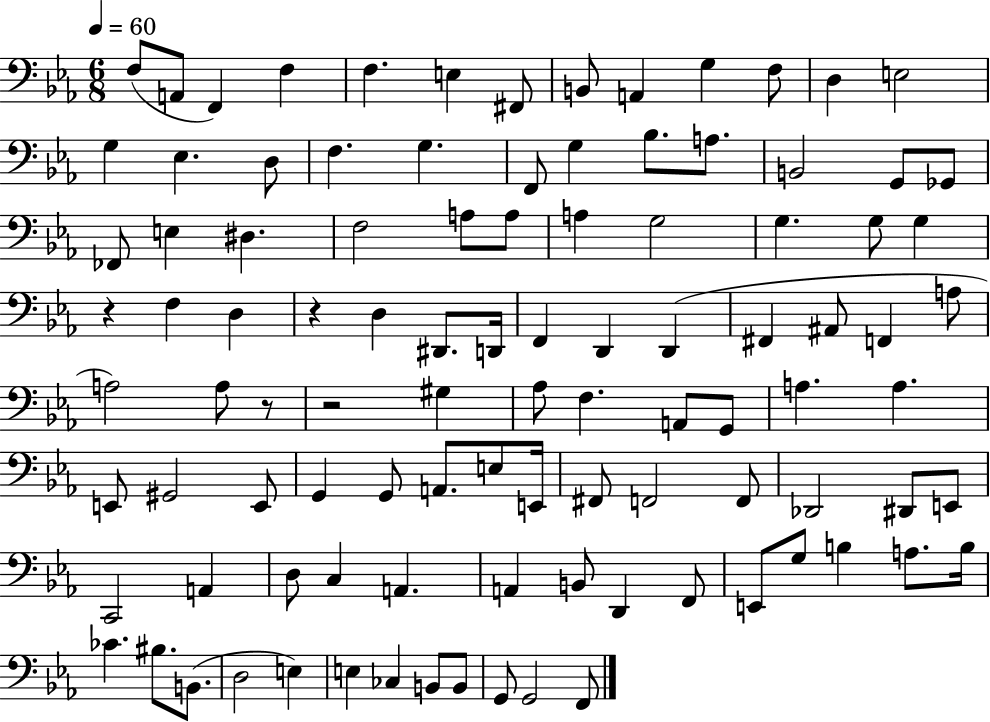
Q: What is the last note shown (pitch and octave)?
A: F2